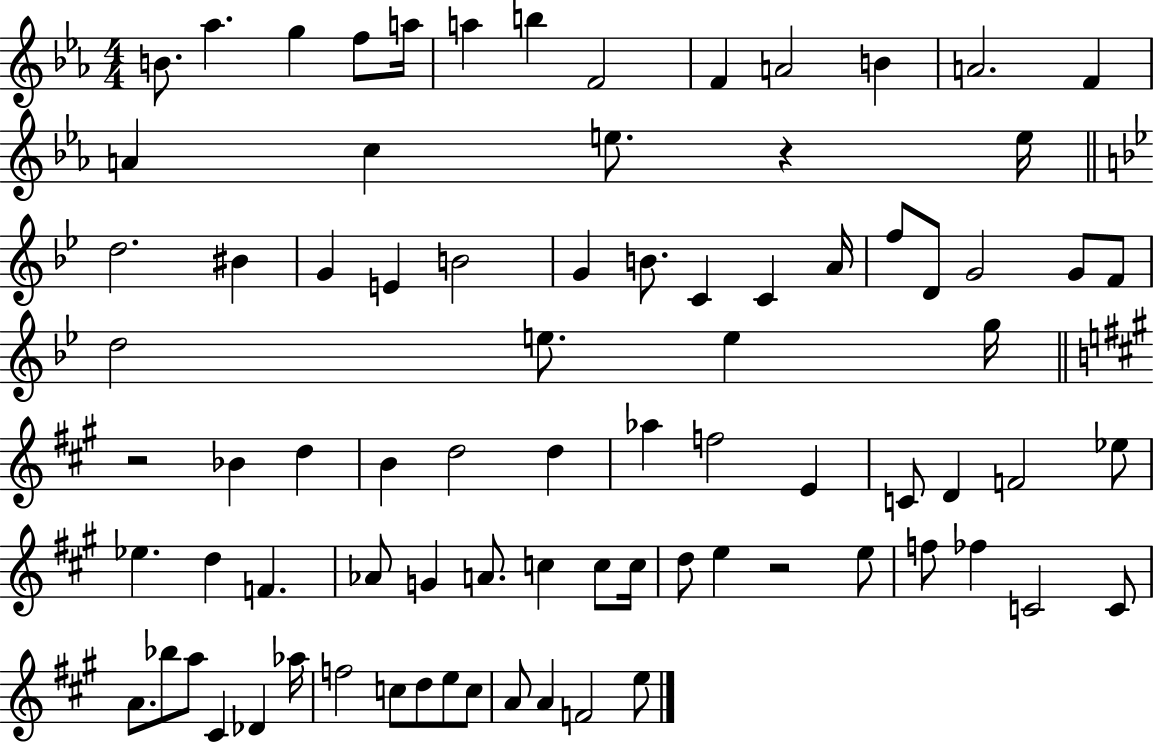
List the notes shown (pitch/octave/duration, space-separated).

B4/e. Ab5/q. G5/q F5/e A5/s A5/q B5/q F4/h F4/q A4/h B4/q A4/h. F4/q A4/q C5/q E5/e. R/q E5/s D5/h. B#4/q G4/q E4/q B4/h G4/q B4/e. C4/q C4/q A4/s F5/e D4/e G4/h G4/e F4/e D5/h E5/e. E5/q G5/s R/h Bb4/q D5/q B4/q D5/h D5/q Ab5/q F5/h E4/q C4/e D4/q F4/h Eb5/e Eb5/q. D5/q F4/q. Ab4/e G4/q A4/e. C5/q C5/e C5/s D5/e E5/q R/h E5/e F5/e Fb5/q C4/h C4/e A4/e. Bb5/e A5/e C#4/q Db4/q Ab5/s F5/h C5/e D5/e E5/e C5/e A4/e A4/q F4/h E5/e